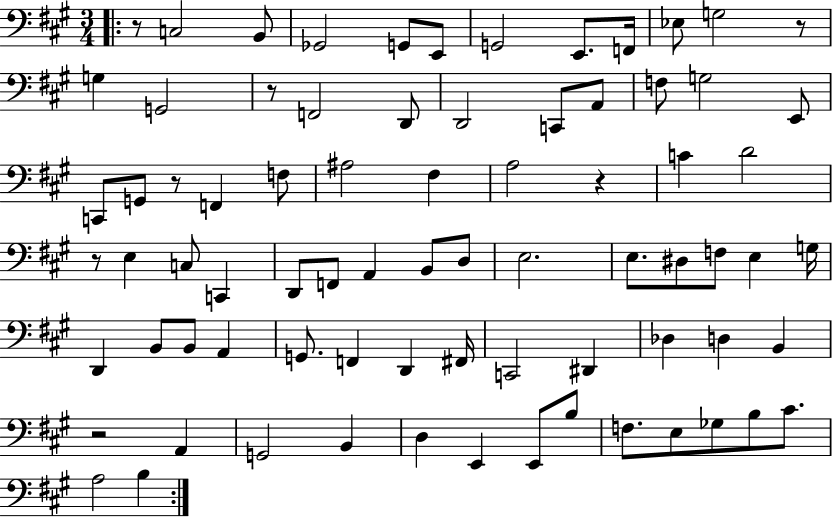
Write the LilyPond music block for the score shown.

{
  \clef bass
  \numericTimeSignature
  \time 3/4
  \key a \major
  \repeat volta 2 { \bar ".|:" r8 c2 b,8 | ges,2 g,8 e,8 | g,2 e,8. f,16 | ees8 g2 r8 | \break g4 g,2 | r8 f,2 d,8 | d,2 c,8 a,8 | f8 g2 e,8 | \break c,8 g,8 r8 f,4 f8 | ais2 fis4 | a2 r4 | c'4 d'2 | \break r8 e4 c8 c,4 | d,8 f,8 a,4 b,8 d8 | e2. | e8. dis8 f8 e4 g16 | \break d,4 b,8 b,8 a,4 | g,8. f,4 d,4 fis,16 | c,2 dis,4 | des4 d4 b,4 | \break r2 a,4 | g,2 b,4 | d4 e,4 e,8 b8 | f8. e8 ges8 b8 cis'8. | \break a2 b4 | }
}